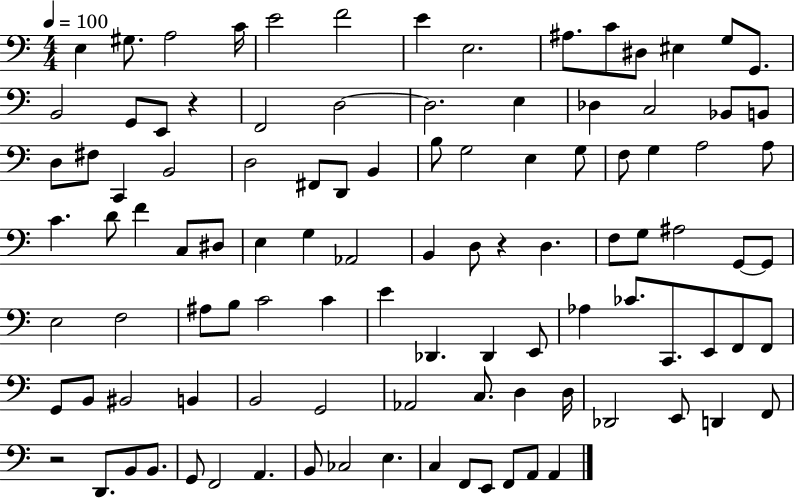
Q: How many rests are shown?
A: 3